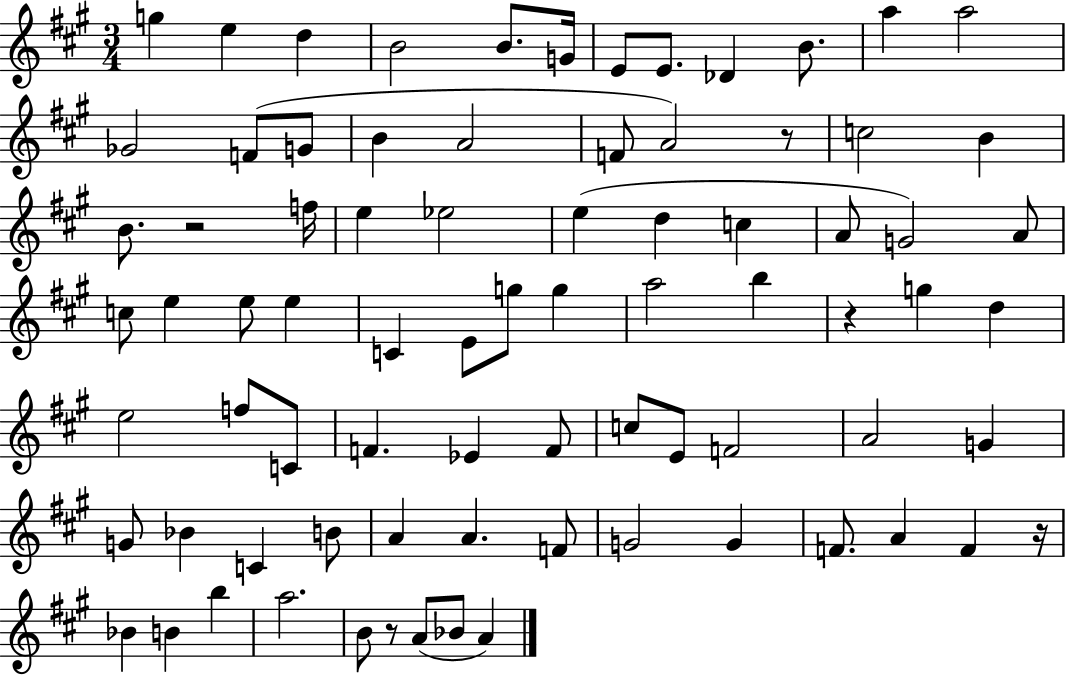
X:1
T:
M:3/4
L:1/8
K:A
=g2 e2 d2 | B4 B3/2 =G/2 | E E3/2 _D2 B3/2 | a2 a4 |
_G4 (=F =G | B2 A4 | =F A4) z | =c4 B2 |
B3/2 z4 =f/2 | e2 _e4 | (e2 d2 =c2 | A =G4) A |
=c e2 e e2 | =C2 E =g =g2 | a4 b2 | z2 =g2 d2 |
e4 =f =C | =F3 _E2 =F | =c E =F4 | A4 =G2 |
=G _B2 =C2 =B | A2 A3 =F | =G4 =G2 | =F3/2 A2 =F2 z/2 |
_B2 =B2 =b2 | a6 | B z (A _B A2) |]